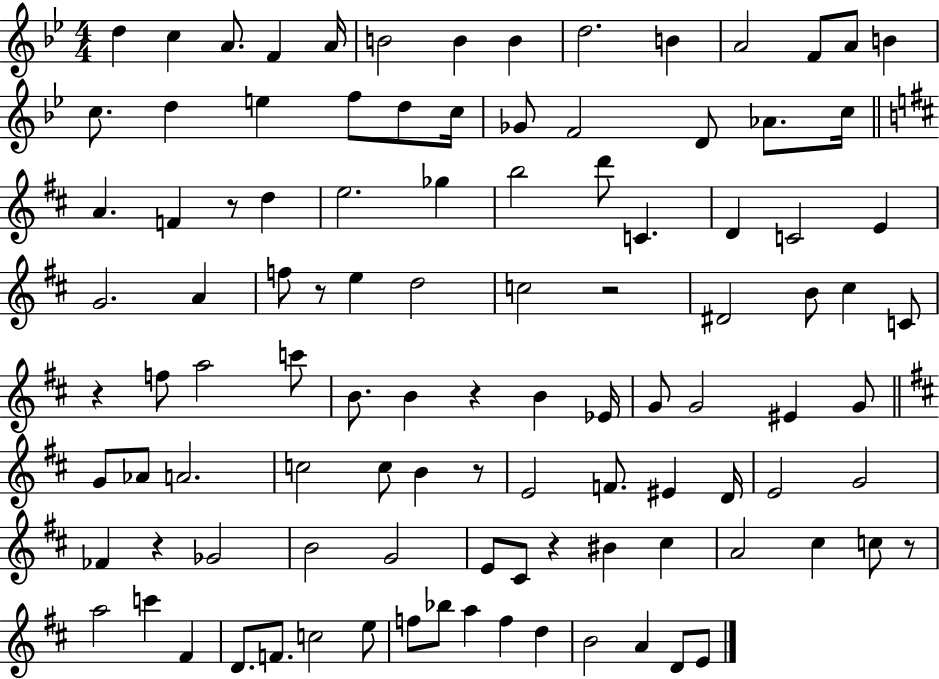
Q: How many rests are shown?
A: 9